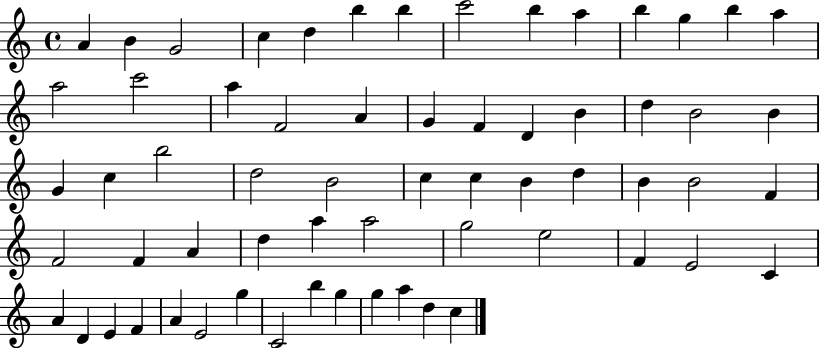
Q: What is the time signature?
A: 4/4